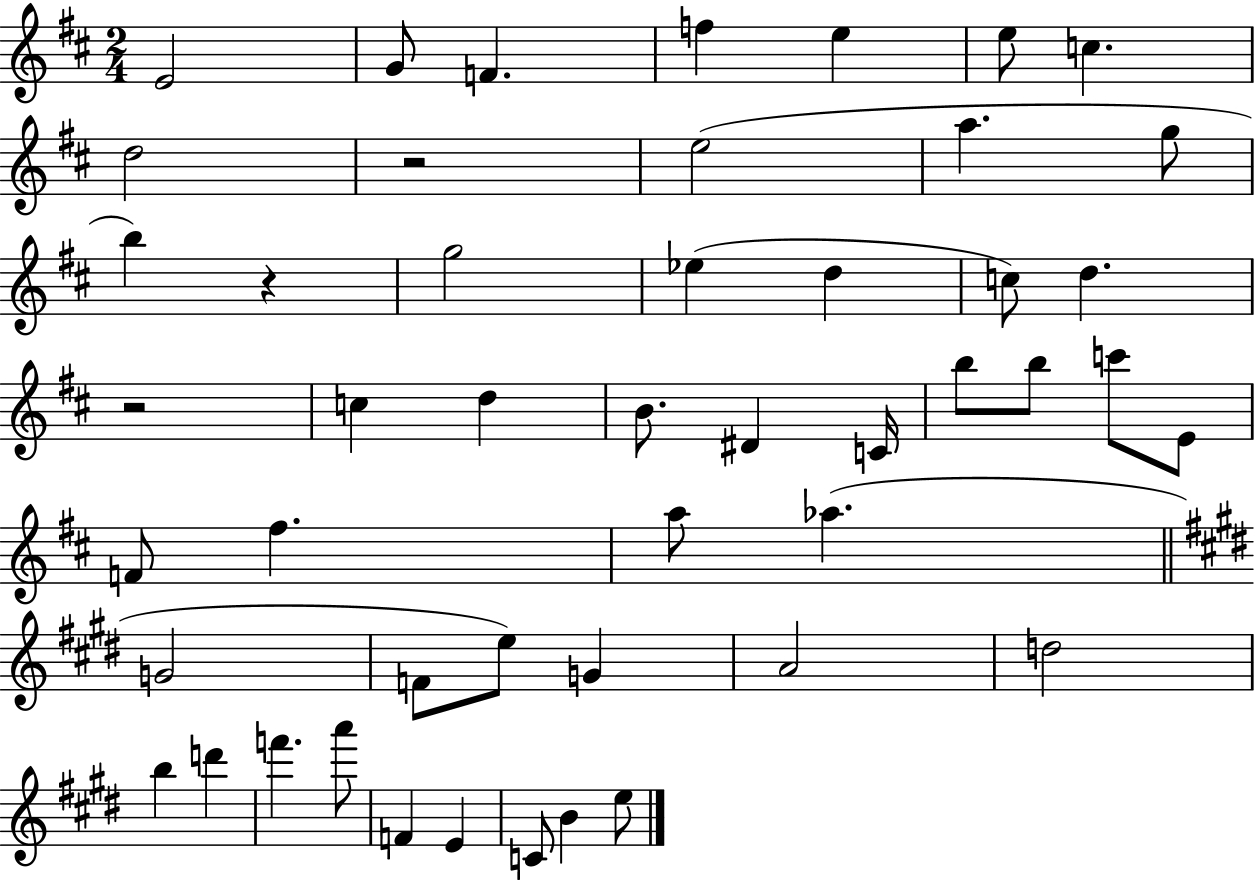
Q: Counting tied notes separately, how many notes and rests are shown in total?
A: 48